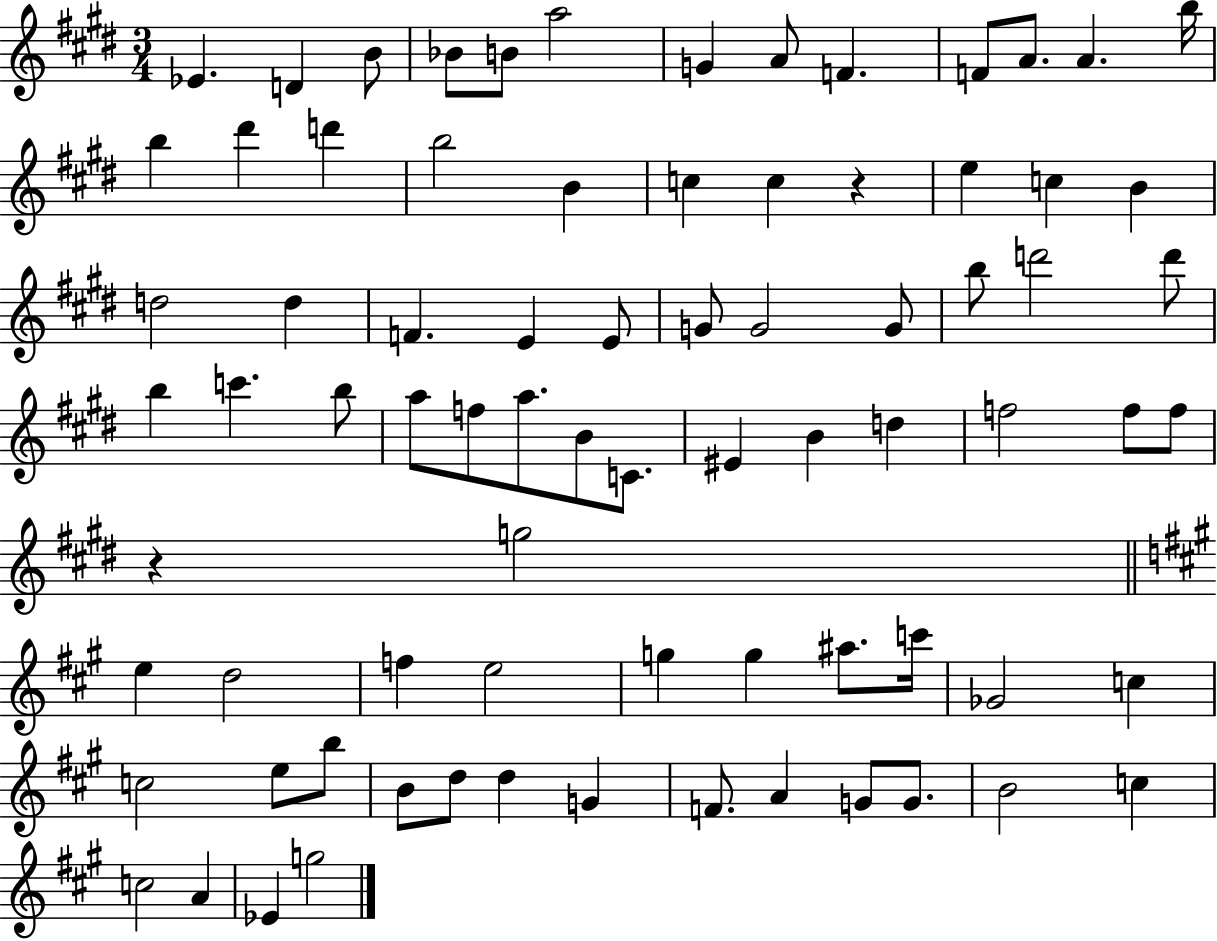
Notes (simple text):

Eb4/q. D4/q B4/e Bb4/e B4/e A5/h G4/q A4/e F4/q. F4/e A4/e. A4/q. B5/s B5/q D#6/q D6/q B5/h B4/q C5/q C5/q R/q E5/q C5/q B4/q D5/h D5/q F4/q. E4/q E4/e G4/e G4/h G4/e B5/e D6/h D6/e B5/q C6/q. B5/e A5/e F5/e A5/e. B4/e C4/e. E#4/q B4/q D5/q F5/h F5/e F5/e R/q G5/h E5/q D5/h F5/q E5/h G5/q G5/q A#5/e. C6/s Gb4/h C5/q C5/h E5/e B5/e B4/e D5/e D5/q G4/q F4/e. A4/q G4/e G4/e. B4/h C5/q C5/h A4/q Eb4/q G5/h